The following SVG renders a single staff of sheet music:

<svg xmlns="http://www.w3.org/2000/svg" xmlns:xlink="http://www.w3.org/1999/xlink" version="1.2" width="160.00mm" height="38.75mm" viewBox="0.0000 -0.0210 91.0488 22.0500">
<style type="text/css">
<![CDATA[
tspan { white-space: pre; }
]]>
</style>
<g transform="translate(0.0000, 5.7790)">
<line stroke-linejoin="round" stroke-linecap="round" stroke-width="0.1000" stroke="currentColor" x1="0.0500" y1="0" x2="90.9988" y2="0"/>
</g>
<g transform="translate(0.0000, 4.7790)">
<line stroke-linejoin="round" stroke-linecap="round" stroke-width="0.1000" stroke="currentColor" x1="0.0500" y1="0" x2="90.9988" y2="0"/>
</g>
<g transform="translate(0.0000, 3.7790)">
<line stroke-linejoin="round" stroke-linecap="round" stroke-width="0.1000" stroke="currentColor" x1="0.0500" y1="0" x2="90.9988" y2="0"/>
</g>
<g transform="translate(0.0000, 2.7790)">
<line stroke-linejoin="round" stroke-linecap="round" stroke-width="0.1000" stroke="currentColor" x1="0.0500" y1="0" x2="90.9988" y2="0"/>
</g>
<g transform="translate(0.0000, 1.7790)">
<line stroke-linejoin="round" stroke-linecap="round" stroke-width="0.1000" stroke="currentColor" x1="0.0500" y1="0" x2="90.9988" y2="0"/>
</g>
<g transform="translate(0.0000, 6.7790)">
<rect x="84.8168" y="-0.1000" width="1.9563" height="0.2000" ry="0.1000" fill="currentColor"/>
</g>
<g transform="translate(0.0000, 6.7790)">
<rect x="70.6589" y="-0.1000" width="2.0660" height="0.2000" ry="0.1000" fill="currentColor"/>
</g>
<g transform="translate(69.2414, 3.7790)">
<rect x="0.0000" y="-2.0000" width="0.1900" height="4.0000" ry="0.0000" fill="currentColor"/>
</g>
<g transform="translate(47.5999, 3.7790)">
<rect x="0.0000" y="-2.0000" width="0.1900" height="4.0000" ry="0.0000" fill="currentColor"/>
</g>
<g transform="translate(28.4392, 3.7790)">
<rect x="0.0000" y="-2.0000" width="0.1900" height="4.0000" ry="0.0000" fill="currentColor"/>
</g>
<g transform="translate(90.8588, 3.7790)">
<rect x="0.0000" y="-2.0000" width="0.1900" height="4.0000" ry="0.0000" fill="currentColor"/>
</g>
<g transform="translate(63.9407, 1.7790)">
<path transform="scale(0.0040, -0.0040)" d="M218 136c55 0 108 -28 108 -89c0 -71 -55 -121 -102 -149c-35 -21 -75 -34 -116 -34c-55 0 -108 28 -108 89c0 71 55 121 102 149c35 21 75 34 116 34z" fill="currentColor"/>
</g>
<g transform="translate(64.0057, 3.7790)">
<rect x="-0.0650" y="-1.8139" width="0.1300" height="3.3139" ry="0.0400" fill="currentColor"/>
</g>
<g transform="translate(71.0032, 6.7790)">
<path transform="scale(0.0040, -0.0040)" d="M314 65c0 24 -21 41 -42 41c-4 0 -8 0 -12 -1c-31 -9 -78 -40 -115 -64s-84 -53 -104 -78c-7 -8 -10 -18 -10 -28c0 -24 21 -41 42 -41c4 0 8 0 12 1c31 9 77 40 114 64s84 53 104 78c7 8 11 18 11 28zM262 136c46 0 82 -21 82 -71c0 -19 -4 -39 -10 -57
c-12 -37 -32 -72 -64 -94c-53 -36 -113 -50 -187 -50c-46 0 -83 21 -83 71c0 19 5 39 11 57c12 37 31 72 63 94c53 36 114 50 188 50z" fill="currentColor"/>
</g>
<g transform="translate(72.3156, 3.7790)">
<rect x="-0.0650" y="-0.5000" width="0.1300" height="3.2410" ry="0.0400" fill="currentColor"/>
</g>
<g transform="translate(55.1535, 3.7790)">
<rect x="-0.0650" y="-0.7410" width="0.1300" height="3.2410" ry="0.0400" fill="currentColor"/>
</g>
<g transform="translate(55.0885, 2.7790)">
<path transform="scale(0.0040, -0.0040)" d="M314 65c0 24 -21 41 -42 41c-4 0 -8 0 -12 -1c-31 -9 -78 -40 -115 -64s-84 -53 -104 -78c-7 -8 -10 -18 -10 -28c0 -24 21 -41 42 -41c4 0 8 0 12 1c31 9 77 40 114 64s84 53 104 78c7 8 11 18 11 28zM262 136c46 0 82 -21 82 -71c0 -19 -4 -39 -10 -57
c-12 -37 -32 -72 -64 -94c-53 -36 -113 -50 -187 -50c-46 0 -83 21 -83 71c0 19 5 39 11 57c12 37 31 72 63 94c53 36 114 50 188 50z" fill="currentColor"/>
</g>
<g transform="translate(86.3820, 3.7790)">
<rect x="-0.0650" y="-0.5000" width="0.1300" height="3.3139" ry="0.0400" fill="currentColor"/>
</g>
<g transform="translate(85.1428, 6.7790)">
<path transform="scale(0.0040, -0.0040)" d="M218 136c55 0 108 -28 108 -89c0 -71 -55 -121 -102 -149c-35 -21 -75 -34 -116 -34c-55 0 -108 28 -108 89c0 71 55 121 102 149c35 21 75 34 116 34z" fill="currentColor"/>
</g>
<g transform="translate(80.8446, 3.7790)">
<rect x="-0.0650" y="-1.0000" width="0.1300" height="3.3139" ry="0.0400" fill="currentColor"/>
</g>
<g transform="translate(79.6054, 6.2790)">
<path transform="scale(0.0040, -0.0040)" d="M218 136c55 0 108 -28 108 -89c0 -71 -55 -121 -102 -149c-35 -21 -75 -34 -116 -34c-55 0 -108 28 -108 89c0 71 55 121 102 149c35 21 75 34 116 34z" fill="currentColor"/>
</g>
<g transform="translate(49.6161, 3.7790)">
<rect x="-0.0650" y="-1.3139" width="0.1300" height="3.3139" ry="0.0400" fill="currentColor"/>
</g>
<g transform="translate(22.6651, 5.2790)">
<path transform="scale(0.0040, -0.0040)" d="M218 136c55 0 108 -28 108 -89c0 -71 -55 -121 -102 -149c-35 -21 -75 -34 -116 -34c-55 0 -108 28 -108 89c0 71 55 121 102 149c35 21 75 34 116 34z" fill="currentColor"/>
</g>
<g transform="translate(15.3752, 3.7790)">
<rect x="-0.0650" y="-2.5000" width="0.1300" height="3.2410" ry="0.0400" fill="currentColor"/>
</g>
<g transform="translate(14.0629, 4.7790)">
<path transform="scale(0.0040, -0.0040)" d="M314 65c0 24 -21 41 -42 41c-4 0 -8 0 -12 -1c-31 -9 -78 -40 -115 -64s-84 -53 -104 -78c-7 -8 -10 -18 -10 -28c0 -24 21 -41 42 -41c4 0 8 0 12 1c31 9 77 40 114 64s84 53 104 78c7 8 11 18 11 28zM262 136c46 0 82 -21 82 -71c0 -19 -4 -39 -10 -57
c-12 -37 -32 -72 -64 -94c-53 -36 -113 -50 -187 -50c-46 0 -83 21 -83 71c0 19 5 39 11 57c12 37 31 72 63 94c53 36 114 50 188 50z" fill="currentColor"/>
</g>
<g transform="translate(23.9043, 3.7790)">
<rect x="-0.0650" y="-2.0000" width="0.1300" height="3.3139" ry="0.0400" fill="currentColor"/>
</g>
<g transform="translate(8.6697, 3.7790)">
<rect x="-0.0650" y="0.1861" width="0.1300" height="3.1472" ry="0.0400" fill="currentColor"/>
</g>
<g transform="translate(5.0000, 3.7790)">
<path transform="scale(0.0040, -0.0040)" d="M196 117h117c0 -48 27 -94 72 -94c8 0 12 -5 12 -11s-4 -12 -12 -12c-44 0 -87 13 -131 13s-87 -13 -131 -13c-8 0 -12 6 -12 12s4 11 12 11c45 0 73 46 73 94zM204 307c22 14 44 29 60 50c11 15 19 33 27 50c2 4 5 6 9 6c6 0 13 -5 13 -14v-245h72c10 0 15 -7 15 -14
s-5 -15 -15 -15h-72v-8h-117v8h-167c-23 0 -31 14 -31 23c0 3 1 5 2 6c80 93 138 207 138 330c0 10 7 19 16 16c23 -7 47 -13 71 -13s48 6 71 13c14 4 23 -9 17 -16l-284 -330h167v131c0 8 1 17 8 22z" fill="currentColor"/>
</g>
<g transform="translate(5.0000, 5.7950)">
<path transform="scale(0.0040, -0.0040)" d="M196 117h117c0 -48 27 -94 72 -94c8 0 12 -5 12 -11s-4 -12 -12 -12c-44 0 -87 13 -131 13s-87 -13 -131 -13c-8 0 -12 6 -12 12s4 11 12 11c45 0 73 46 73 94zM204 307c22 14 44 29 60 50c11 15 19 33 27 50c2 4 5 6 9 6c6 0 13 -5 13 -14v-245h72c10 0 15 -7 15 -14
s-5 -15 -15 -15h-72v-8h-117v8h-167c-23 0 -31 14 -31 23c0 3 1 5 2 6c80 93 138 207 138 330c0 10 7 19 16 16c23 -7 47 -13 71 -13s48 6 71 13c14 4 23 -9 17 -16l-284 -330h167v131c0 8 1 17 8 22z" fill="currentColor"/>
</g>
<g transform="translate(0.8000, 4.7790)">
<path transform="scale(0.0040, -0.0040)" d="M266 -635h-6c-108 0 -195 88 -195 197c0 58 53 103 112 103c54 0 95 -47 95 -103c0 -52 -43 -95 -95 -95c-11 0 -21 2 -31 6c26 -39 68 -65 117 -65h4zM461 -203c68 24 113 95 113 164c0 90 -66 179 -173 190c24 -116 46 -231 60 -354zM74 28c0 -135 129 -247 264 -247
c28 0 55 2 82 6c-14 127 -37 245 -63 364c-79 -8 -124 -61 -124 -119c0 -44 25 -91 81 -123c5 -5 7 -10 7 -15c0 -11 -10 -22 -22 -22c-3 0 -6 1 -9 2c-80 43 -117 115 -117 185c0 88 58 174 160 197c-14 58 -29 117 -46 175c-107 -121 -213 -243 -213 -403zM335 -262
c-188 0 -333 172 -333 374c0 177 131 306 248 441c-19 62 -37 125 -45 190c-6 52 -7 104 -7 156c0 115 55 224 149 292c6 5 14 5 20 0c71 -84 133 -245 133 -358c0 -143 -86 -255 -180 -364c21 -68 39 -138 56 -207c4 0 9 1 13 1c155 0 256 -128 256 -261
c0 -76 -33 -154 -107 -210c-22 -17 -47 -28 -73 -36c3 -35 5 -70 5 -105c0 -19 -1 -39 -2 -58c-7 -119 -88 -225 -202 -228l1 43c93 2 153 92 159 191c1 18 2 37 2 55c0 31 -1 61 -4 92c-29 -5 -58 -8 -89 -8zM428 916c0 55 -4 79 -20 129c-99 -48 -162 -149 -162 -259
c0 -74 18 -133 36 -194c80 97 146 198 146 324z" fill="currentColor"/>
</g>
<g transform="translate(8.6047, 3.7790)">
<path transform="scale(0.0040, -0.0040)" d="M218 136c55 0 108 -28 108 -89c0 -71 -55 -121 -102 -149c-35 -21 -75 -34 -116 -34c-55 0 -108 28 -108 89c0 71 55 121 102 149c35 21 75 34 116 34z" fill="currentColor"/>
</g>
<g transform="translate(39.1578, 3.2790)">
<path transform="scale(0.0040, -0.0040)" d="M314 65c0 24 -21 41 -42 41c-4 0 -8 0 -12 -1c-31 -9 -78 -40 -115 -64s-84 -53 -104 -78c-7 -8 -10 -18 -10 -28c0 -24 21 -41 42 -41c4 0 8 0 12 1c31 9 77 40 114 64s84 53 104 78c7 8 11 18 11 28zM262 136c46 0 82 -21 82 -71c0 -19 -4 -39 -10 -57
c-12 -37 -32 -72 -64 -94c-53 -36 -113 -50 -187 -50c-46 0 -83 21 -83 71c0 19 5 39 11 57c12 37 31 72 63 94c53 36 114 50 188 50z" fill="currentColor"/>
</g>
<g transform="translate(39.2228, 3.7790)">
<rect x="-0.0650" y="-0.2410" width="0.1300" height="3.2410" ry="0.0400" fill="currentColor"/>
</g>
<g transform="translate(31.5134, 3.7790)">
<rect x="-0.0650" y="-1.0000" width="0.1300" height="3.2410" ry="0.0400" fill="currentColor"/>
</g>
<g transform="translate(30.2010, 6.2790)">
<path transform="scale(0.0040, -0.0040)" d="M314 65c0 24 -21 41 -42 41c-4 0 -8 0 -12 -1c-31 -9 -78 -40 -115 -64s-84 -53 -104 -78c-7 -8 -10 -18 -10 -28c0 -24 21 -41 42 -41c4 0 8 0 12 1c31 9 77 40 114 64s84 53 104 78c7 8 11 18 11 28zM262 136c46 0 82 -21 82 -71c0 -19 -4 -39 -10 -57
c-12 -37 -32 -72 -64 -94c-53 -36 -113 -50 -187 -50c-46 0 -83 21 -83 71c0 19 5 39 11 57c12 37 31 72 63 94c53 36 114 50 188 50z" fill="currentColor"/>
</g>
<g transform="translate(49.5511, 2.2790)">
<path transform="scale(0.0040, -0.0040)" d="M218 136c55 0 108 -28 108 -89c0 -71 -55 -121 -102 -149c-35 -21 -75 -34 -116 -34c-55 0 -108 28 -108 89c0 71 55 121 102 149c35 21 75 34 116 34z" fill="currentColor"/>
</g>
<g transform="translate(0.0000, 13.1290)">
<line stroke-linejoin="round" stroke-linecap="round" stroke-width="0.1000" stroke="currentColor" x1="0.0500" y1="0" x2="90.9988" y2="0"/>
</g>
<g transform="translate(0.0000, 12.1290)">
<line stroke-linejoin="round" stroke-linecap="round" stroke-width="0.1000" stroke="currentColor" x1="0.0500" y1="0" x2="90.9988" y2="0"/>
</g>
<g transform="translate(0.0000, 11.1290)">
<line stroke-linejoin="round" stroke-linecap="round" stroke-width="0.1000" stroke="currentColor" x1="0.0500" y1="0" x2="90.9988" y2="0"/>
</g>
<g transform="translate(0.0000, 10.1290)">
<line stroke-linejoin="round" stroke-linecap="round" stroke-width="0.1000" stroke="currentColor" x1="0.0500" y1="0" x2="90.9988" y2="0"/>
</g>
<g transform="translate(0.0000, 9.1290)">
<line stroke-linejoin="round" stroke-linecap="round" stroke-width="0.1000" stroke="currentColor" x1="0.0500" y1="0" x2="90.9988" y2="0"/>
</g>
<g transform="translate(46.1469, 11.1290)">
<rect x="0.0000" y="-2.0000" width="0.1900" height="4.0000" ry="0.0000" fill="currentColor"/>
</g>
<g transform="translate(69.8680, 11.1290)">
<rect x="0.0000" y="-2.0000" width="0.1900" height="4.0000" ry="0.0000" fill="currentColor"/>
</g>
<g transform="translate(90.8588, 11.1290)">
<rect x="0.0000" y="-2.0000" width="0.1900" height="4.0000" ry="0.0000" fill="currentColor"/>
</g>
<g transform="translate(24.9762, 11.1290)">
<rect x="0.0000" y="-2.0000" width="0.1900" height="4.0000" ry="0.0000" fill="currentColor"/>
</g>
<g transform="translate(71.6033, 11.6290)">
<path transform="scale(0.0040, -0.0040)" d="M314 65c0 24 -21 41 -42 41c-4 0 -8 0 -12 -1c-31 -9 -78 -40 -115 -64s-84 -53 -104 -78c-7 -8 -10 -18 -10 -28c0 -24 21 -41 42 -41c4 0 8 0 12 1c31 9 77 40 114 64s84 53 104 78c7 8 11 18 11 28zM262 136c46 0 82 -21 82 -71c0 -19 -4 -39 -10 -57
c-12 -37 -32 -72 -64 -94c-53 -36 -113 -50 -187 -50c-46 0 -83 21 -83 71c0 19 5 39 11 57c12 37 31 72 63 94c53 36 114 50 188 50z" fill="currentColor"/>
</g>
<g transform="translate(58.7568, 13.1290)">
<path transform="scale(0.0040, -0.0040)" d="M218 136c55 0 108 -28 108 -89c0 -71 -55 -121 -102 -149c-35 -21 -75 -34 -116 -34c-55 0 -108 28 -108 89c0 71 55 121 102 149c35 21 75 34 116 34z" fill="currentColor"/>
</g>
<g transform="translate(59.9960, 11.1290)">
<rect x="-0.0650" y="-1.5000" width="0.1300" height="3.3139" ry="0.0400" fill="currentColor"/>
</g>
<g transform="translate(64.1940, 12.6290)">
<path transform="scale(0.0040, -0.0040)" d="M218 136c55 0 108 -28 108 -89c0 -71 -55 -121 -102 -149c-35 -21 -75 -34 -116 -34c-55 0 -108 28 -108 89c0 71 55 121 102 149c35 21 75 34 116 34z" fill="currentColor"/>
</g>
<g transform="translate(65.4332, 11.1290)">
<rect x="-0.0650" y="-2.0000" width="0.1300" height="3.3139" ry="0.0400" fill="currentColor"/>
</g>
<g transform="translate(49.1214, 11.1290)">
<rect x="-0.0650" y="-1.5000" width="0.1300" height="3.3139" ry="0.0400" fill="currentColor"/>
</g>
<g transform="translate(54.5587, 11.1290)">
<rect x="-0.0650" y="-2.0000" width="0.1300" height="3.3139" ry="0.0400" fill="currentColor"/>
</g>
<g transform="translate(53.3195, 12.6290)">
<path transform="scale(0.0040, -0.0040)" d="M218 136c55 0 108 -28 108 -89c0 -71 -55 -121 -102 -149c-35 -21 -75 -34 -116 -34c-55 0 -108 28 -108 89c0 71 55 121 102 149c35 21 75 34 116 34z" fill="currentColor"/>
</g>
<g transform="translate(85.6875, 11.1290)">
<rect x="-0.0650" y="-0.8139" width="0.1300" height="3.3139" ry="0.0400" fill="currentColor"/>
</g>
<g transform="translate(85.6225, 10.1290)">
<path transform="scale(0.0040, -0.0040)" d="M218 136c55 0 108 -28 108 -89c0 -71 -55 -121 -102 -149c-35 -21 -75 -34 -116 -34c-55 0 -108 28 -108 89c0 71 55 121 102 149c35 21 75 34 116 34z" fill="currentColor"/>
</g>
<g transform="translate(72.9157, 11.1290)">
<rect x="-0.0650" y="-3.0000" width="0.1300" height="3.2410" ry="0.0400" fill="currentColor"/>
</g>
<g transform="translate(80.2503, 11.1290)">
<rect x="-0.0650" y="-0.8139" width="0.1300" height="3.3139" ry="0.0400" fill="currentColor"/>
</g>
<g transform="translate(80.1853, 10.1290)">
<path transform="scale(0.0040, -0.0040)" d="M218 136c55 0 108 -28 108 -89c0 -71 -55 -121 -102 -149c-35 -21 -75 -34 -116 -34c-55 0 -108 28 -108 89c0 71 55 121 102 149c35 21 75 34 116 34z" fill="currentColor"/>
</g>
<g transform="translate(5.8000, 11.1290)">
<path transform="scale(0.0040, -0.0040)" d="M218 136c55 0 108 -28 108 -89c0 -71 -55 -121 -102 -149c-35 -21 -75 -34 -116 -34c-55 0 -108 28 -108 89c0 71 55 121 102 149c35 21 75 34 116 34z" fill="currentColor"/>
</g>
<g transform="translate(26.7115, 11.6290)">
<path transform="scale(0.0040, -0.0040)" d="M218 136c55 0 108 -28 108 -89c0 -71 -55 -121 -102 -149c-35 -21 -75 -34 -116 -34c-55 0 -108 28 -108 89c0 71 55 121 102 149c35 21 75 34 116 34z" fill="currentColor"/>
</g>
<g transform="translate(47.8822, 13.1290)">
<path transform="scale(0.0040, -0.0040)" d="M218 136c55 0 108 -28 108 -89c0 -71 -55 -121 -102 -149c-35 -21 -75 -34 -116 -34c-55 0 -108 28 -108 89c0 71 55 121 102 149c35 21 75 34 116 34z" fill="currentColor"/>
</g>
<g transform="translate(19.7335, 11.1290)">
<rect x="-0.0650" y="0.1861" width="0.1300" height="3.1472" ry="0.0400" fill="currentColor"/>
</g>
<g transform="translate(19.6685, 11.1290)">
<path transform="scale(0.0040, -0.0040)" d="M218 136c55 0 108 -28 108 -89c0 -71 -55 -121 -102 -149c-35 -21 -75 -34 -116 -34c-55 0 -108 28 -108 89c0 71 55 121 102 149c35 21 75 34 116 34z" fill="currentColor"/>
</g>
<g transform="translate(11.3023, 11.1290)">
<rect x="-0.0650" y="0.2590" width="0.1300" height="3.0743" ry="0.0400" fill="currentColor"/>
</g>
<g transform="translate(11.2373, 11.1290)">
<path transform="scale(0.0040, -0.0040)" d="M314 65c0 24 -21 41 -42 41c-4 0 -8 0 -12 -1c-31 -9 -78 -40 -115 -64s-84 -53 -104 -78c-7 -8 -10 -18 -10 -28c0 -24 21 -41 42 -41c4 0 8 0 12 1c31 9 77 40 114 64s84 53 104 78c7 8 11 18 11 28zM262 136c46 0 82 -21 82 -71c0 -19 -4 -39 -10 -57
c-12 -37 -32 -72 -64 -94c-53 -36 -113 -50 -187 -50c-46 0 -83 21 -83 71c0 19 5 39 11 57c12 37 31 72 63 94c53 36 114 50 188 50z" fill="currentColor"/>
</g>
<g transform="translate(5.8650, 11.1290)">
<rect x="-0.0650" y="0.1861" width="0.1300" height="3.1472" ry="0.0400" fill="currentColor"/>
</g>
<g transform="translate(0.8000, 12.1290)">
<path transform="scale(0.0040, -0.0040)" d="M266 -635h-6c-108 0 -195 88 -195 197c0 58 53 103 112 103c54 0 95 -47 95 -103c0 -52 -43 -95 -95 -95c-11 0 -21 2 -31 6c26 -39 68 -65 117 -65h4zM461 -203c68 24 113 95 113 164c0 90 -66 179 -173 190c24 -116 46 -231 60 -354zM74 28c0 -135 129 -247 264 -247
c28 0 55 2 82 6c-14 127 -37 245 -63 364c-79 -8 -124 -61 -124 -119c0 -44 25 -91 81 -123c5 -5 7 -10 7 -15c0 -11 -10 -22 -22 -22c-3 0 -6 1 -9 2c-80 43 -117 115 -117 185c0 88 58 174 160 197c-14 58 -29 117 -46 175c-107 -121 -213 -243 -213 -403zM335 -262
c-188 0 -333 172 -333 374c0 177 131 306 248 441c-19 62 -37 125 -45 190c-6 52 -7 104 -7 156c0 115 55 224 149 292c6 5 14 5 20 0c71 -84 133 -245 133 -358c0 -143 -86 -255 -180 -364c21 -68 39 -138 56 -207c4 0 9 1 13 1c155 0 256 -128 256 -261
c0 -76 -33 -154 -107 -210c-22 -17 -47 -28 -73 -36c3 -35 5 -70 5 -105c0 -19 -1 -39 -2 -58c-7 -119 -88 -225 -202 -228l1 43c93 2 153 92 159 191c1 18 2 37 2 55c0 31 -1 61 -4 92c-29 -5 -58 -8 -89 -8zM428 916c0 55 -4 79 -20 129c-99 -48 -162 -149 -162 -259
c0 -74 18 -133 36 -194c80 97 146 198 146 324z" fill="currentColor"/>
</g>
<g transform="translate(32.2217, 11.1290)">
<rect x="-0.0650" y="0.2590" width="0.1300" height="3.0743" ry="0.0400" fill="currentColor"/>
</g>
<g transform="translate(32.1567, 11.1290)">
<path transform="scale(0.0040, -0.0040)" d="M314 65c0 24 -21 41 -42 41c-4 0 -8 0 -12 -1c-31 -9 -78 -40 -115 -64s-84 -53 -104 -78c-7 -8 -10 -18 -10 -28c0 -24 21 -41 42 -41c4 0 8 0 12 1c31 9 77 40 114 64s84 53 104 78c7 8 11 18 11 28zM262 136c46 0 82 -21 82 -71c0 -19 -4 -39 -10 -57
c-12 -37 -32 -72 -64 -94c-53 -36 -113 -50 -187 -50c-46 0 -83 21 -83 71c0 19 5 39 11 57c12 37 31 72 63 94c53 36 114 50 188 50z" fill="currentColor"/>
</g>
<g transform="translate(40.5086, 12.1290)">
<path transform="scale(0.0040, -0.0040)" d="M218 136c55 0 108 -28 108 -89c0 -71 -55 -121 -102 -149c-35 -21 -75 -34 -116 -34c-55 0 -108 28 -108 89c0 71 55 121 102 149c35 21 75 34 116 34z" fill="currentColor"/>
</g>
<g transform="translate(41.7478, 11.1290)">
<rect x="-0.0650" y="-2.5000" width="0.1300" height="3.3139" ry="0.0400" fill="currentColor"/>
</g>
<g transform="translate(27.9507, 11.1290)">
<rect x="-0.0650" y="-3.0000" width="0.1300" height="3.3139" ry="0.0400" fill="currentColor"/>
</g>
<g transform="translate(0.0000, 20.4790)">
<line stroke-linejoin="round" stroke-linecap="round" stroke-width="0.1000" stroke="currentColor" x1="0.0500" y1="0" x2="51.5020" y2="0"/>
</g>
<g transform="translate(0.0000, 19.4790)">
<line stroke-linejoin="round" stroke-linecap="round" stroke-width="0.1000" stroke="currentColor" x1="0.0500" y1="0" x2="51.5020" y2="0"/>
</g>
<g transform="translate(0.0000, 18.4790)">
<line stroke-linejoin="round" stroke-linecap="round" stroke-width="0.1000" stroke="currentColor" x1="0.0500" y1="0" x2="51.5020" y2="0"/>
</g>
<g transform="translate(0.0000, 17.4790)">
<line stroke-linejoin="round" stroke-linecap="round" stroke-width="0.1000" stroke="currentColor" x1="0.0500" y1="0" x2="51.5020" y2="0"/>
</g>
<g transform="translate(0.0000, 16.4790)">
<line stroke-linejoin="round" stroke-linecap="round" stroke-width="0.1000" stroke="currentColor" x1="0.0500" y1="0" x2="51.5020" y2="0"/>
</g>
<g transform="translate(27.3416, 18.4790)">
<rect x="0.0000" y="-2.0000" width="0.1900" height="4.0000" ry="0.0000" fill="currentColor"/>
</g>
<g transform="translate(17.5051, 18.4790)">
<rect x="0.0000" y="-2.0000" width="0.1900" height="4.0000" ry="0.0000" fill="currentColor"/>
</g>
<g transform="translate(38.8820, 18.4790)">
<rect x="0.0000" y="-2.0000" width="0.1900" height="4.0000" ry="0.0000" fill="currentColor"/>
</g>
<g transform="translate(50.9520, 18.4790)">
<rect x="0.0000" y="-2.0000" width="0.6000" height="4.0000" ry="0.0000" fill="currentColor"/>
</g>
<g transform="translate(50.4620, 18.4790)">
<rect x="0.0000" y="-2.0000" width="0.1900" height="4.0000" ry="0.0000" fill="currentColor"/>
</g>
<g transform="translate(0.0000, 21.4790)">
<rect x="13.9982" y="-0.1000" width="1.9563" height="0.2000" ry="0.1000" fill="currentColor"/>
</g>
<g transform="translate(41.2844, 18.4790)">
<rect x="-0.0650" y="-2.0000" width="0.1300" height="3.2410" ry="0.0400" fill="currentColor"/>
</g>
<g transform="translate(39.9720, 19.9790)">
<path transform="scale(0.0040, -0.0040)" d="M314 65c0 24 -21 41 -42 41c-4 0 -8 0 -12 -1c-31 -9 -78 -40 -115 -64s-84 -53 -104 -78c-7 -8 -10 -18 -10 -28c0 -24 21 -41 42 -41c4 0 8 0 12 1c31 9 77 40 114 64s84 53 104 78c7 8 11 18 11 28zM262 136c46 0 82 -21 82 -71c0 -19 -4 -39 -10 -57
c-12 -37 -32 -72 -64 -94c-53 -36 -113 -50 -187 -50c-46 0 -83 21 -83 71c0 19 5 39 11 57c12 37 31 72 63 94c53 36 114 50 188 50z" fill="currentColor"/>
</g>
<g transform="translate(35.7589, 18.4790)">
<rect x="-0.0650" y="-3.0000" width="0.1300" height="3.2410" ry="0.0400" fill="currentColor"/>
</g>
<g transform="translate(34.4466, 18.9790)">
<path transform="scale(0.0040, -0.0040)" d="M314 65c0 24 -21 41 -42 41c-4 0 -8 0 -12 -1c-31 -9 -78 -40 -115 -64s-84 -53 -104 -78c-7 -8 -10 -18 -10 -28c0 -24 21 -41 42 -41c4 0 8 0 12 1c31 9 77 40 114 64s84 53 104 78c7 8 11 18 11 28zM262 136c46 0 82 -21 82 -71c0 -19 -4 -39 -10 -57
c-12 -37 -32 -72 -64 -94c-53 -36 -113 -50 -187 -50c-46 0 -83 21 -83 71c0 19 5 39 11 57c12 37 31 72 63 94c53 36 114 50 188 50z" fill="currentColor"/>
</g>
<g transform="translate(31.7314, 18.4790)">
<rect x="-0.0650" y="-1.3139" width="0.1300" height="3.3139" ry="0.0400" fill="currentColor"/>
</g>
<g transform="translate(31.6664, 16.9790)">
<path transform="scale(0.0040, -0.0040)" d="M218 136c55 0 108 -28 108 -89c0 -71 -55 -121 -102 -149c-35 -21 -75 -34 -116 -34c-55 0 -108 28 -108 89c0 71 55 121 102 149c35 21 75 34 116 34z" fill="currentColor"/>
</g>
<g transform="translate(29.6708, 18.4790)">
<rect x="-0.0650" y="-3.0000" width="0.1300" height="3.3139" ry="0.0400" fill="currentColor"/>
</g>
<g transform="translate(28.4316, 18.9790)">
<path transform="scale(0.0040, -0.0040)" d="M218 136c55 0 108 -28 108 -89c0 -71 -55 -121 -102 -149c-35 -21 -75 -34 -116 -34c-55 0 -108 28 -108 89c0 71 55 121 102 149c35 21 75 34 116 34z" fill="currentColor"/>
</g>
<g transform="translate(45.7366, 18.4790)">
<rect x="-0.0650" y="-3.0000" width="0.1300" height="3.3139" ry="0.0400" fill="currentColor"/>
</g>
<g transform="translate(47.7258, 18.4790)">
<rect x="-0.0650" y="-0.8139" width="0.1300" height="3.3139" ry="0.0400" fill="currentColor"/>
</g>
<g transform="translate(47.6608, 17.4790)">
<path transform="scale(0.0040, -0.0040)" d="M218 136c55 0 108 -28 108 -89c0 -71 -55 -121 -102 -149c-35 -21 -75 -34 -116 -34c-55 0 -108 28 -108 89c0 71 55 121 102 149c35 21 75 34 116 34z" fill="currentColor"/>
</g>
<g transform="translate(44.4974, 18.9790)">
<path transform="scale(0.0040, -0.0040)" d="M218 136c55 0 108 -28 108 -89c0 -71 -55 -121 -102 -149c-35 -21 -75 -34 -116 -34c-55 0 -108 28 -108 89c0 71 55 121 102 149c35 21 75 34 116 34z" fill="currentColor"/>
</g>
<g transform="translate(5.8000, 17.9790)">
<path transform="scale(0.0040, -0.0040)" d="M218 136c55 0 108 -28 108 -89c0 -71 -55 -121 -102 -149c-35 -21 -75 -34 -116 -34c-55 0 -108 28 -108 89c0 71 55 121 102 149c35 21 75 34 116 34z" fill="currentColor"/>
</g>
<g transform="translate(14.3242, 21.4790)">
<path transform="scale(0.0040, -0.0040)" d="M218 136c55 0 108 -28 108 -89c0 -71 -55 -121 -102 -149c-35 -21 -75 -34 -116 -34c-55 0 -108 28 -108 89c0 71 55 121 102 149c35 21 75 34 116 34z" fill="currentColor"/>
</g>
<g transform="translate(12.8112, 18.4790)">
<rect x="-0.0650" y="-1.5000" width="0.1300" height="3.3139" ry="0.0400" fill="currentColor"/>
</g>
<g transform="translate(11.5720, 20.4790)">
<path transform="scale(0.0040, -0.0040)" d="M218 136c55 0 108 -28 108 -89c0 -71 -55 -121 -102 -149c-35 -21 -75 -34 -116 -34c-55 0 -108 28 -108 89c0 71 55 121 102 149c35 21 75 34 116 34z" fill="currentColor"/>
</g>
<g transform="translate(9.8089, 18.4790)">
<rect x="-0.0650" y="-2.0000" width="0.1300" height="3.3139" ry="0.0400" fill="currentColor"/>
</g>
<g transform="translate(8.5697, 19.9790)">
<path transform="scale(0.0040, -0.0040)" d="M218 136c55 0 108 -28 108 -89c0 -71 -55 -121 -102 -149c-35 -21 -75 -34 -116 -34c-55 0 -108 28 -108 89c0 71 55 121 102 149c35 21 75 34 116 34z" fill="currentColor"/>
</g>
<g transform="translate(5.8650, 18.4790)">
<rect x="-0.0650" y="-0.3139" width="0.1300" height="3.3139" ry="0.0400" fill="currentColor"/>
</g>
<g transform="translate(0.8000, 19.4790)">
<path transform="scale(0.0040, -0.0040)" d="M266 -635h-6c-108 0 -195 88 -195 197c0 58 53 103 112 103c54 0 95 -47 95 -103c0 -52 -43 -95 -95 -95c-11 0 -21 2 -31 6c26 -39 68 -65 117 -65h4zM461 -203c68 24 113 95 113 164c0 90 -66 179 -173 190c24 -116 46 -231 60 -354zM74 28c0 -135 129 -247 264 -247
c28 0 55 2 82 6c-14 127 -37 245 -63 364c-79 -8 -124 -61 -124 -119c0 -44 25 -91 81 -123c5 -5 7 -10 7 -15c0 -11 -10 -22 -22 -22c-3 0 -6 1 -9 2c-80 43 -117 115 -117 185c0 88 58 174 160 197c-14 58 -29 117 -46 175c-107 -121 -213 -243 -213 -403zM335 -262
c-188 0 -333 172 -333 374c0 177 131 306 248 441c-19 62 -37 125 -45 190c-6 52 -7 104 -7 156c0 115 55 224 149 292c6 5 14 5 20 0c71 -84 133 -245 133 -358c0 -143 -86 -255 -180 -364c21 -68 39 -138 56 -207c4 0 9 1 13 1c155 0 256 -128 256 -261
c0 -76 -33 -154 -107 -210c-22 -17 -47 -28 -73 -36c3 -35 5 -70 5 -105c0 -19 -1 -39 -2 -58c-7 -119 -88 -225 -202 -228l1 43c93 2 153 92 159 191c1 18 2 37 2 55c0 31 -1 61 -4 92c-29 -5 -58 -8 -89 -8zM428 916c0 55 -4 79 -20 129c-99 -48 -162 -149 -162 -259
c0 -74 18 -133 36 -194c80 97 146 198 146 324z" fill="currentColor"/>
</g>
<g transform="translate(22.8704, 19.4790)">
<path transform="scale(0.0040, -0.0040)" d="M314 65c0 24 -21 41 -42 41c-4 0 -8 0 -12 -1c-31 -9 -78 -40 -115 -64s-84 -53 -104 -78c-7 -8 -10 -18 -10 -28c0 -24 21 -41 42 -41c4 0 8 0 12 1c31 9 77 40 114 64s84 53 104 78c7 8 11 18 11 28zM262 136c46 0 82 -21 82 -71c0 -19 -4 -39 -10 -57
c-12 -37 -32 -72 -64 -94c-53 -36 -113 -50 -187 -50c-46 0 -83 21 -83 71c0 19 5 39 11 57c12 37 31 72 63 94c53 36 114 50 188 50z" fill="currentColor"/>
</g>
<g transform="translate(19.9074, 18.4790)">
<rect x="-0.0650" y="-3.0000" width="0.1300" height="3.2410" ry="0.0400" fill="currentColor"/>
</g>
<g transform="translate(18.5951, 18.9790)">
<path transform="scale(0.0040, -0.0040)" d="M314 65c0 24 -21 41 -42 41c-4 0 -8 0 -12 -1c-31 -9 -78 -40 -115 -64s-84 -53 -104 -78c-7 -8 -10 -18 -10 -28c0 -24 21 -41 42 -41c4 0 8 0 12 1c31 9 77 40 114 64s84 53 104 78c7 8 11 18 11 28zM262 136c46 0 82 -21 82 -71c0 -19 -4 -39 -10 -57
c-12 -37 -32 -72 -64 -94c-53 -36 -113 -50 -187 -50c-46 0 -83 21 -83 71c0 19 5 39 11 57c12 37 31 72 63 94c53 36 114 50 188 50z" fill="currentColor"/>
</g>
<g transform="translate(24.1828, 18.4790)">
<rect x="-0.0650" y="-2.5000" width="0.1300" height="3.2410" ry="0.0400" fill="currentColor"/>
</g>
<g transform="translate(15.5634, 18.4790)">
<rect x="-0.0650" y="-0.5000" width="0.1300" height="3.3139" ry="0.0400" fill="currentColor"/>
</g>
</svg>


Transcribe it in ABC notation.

X:1
T:
M:4/4
L:1/8
K:C
B2 G4 F2 | D4 c4 | e2 d4 f2 | C4 D2 C2 |
B2 B4 B2 | A2 B4 G2 | E2 F2 E2 F2 | A4 d2 d2 |
c2 F2 E2 C2 | A4 G4 | A2 e2 A4 | F4 A2 d2 |]